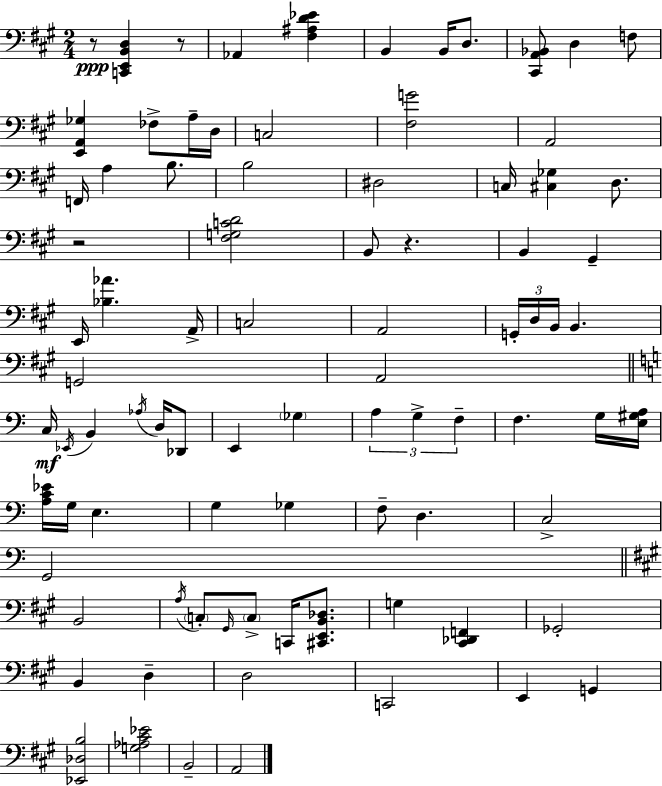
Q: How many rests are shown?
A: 4